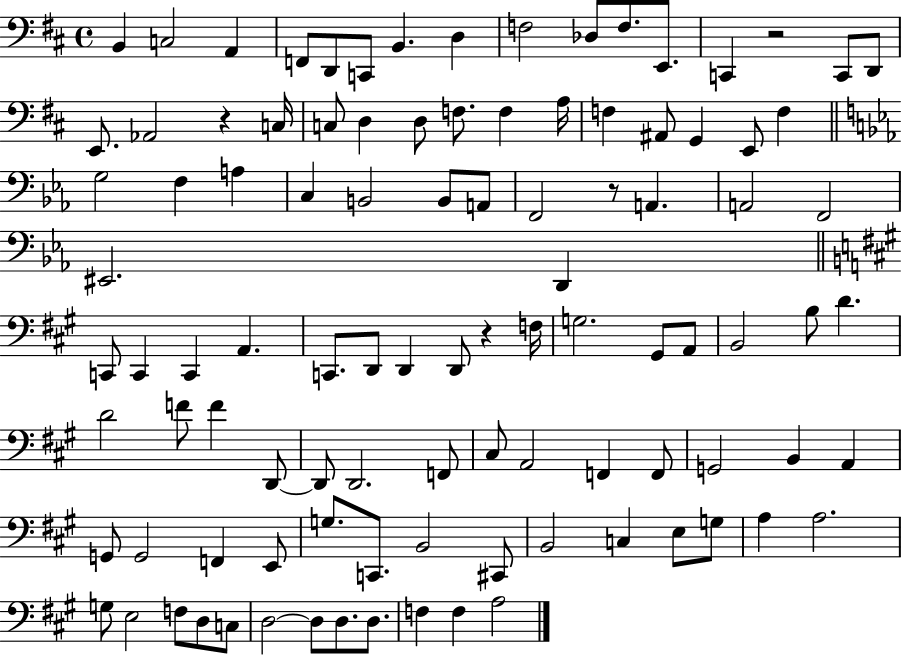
{
  \clef bass
  \time 4/4
  \defaultTimeSignature
  \key d \major
  b,4 c2 a,4 | f,8 d,8 c,8 b,4. d4 | f2 des8 f8. e,8. | c,4 r2 c,8 d,8 | \break e,8. aes,2 r4 c16 | c8 d4 d8 f8. f4 a16 | f4 ais,8 g,4 e,8 f4 | \bar "||" \break \key ees \major g2 f4 a4 | c4 b,2 b,8 a,8 | f,2 r8 a,4. | a,2 f,2 | \break eis,2. d,4 | \bar "||" \break \key a \major c,8 c,4 c,4 a,4. | c,8. d,8 d,4 d,8 r4 f16 | g2. gis,8 a,8 | b,2 b8 d'4. | \break d'2 f'8 f'4 d,8~ | d,8 d,2. f,8 | cis8 a,2 f,4 f,8 | g,2 b,4 a,4 | \break g,8 g,2 f,4 e,8 | g8. c,8. b,2 cis,8 | b,2 c4 e8 g8 | a4 a2. | \break g8 e2 f8 d8 c8 | d2~ d8 d8. d8. | f4 f4 a2 | \bar "|."
}